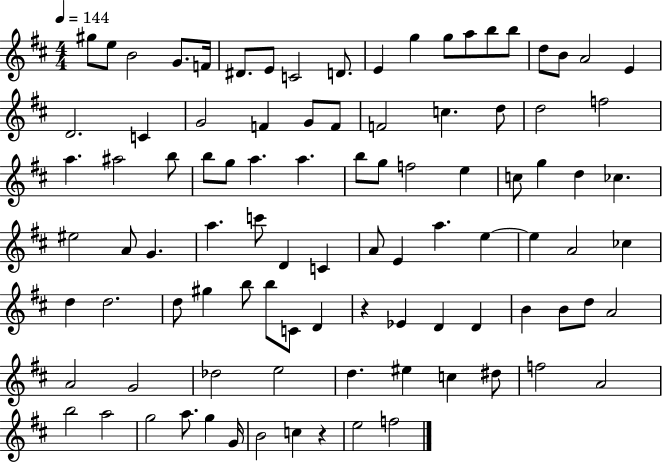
X:1
T:
M:4/4
L:1/8
Q:1/4=144
K:D
^g e B4 =G3/2 =F/2 | ^D3/2 E =C4 =D3/2 | E2 g2 g a b b | d B A4 E2 |
D6 =C2 | G4 =F2 G =F | =F4 =c3 d | d4 =f4 |
a3 ^a4 b | b g a3 a3 | b g =f4 e2 | =c g2 d2 _c3 |
^e4 A G3 | a3 =c' D2 =C2 | A E2 a3 e2- | e2 A4 _c2 |
d2 d6 | d ^g2 b b =C D2 | z2 _E2 D2 D2 | B2 B d A4 |
A4 G4 | _d4 e4 | d3 ^e2 =c2 ^d | =f4 A4 |
b4 a4 | g4 a3/2 g2 G/2 | B4 =c2 z2 | e4 =f4 |]